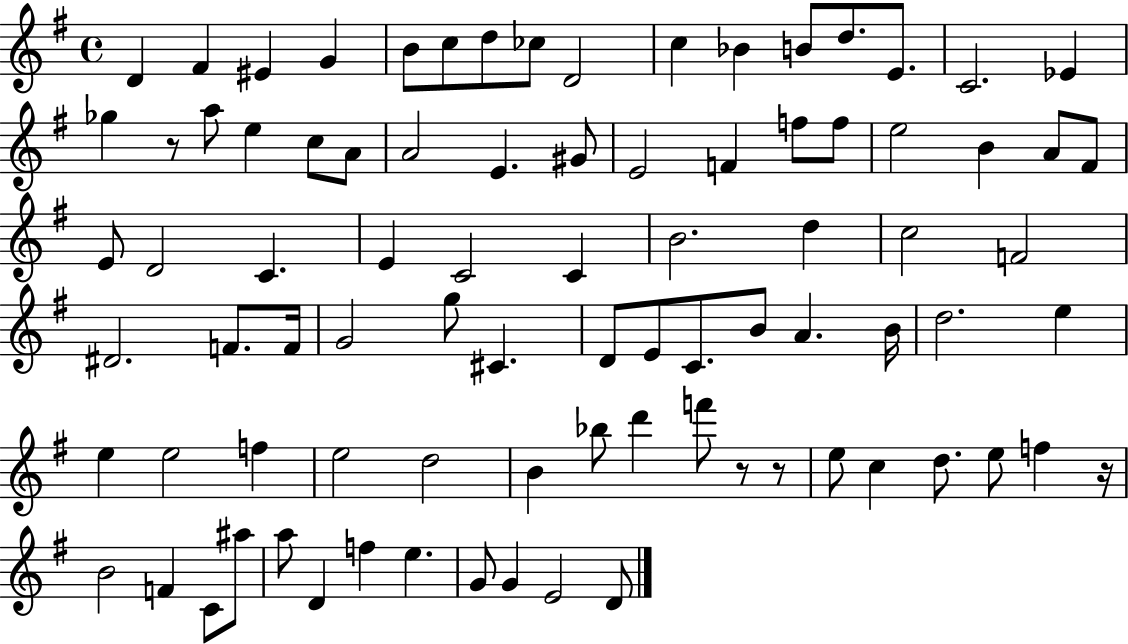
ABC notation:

X:1
T:
M:C
L:1/8
K:G
D2 F2 ^E2 G2 | B c d _c D4 | c2 _B2 =B d3/2 E3/2 | C6 _E2 |
_g2 z a e2 c A | A4 E3 ^G | E4 =F2 =f =f | e4 B2 A F |
E D4 C3 | E2 C4 C2 | B6 d2 | c4 =F4 |
^D6 =F3/2 =F/2 | G4 g ^C3 | D E C3/2 B A3 B/2 | d6 e2 |
e2 e4 =f2 | e4 d4 | B2 _b d'2 =f' z z | e c2 d3/2 e =f2 z/2 |
B4 =F2 C ^a | a D2 =f2 e3 | G G2 E4 D |]